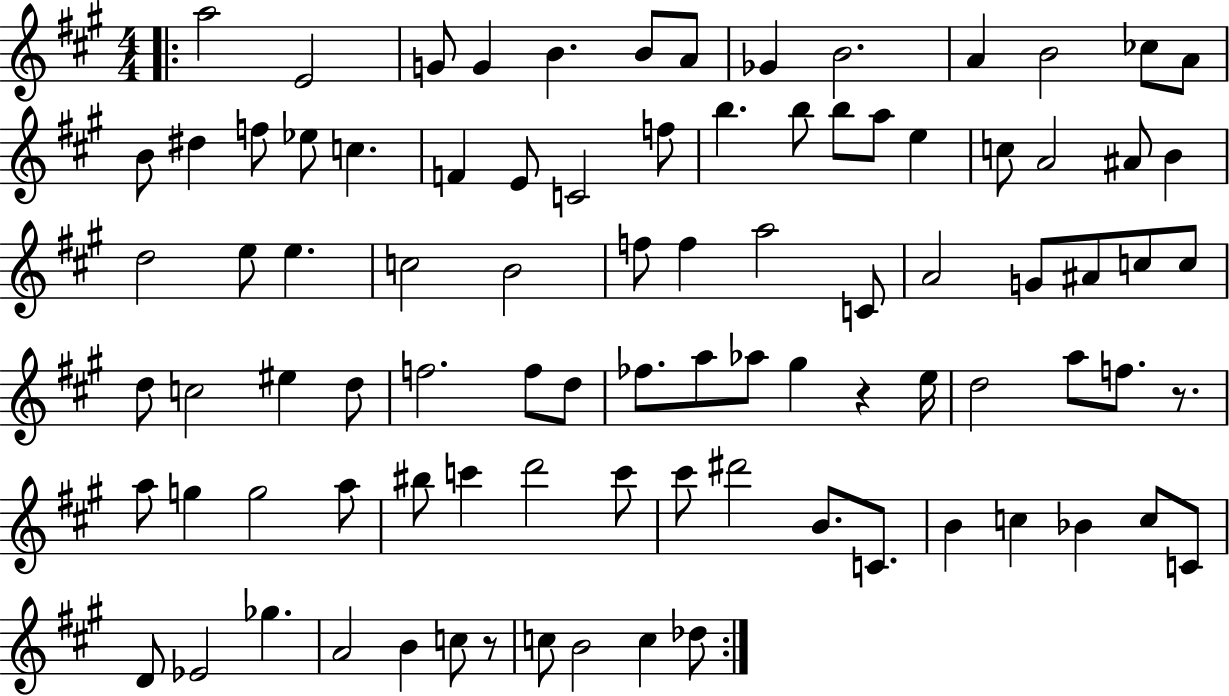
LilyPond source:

{
  \clef treble
  \numericTimeSignature
  \time 4/4
  \key a \major
  \repeat volta 2 { \bar ".|:" a''2 e'2 | g'8 g'4 b'4. b'8 a'8 | ges'4 b'2. | a'4 b'2 ces''8 a'8 | \break b'8 dis''4 f''8 ees''8 c''4. | f'4 e'8 c'2 f''8 | b''4. b''8 b''8 a''8 e''4 | c''8 a'2 ais'8 b'4 | \break d''2 e''8 e''4. | c''2 b'2 | f''8 f''4 a''2 c'8 | a'2 g'8 ais'8 c''8 c''8 | \break d''8 c''2 eis''4 d''8 | f''2. f''8 d''8 | fes''8. a''8 aes''8 gis''4 r4 e''16 | d''2 a''8 f''8. r8. | \break a''8 g''4 g''2 a''8 | bis''8 c'''4 d'''2 c'''8 | cis'''8 dis'''2 b'8. c'8. | b'4 c''4 bes'4 c''8 c'8 | \break d'8 ees'2 ges''4. | a'2 b'4 c''8 r8 | c''8 b'2 c''4 des''8 | }
}